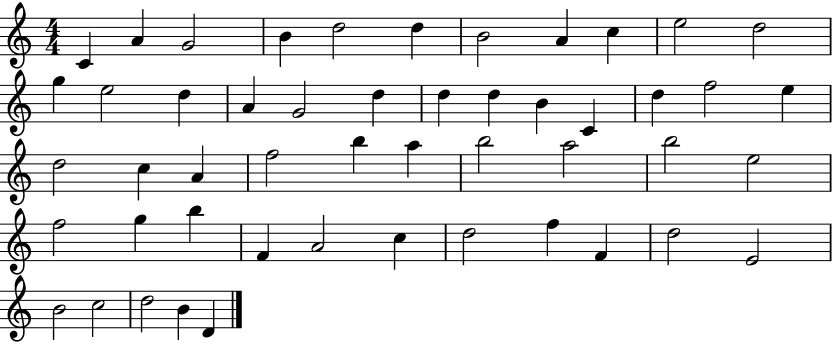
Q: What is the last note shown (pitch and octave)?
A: D4